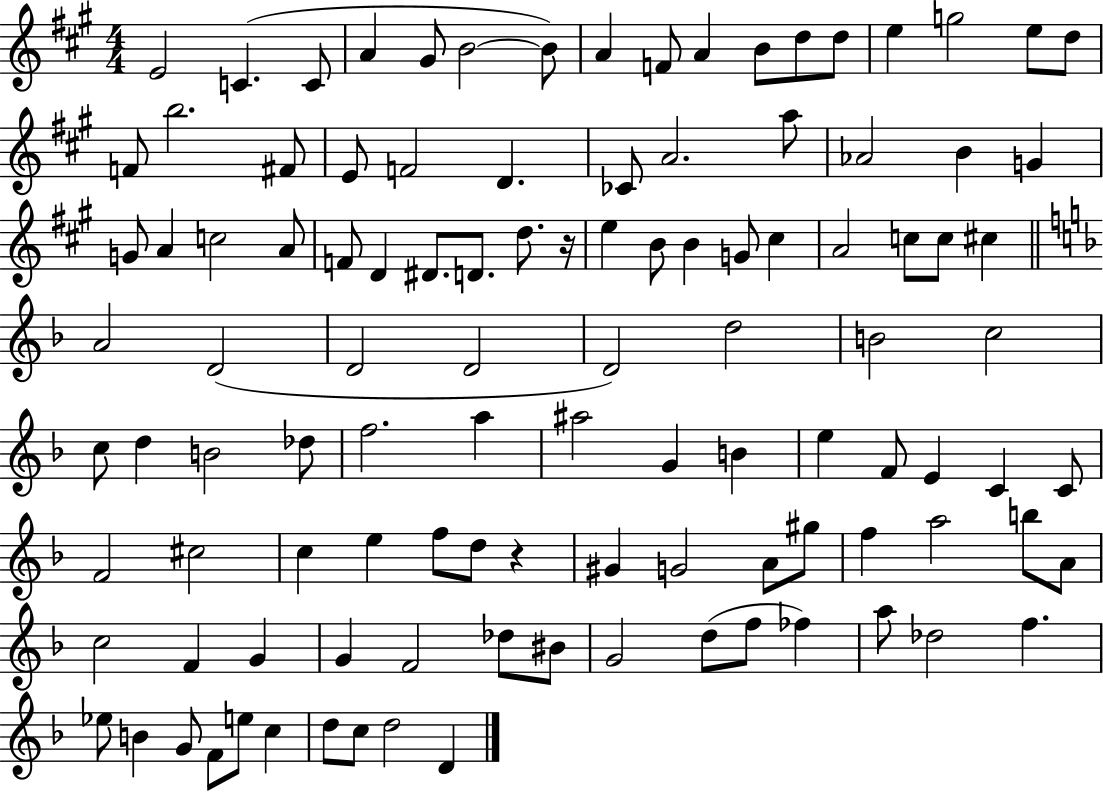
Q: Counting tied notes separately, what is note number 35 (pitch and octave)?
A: D4